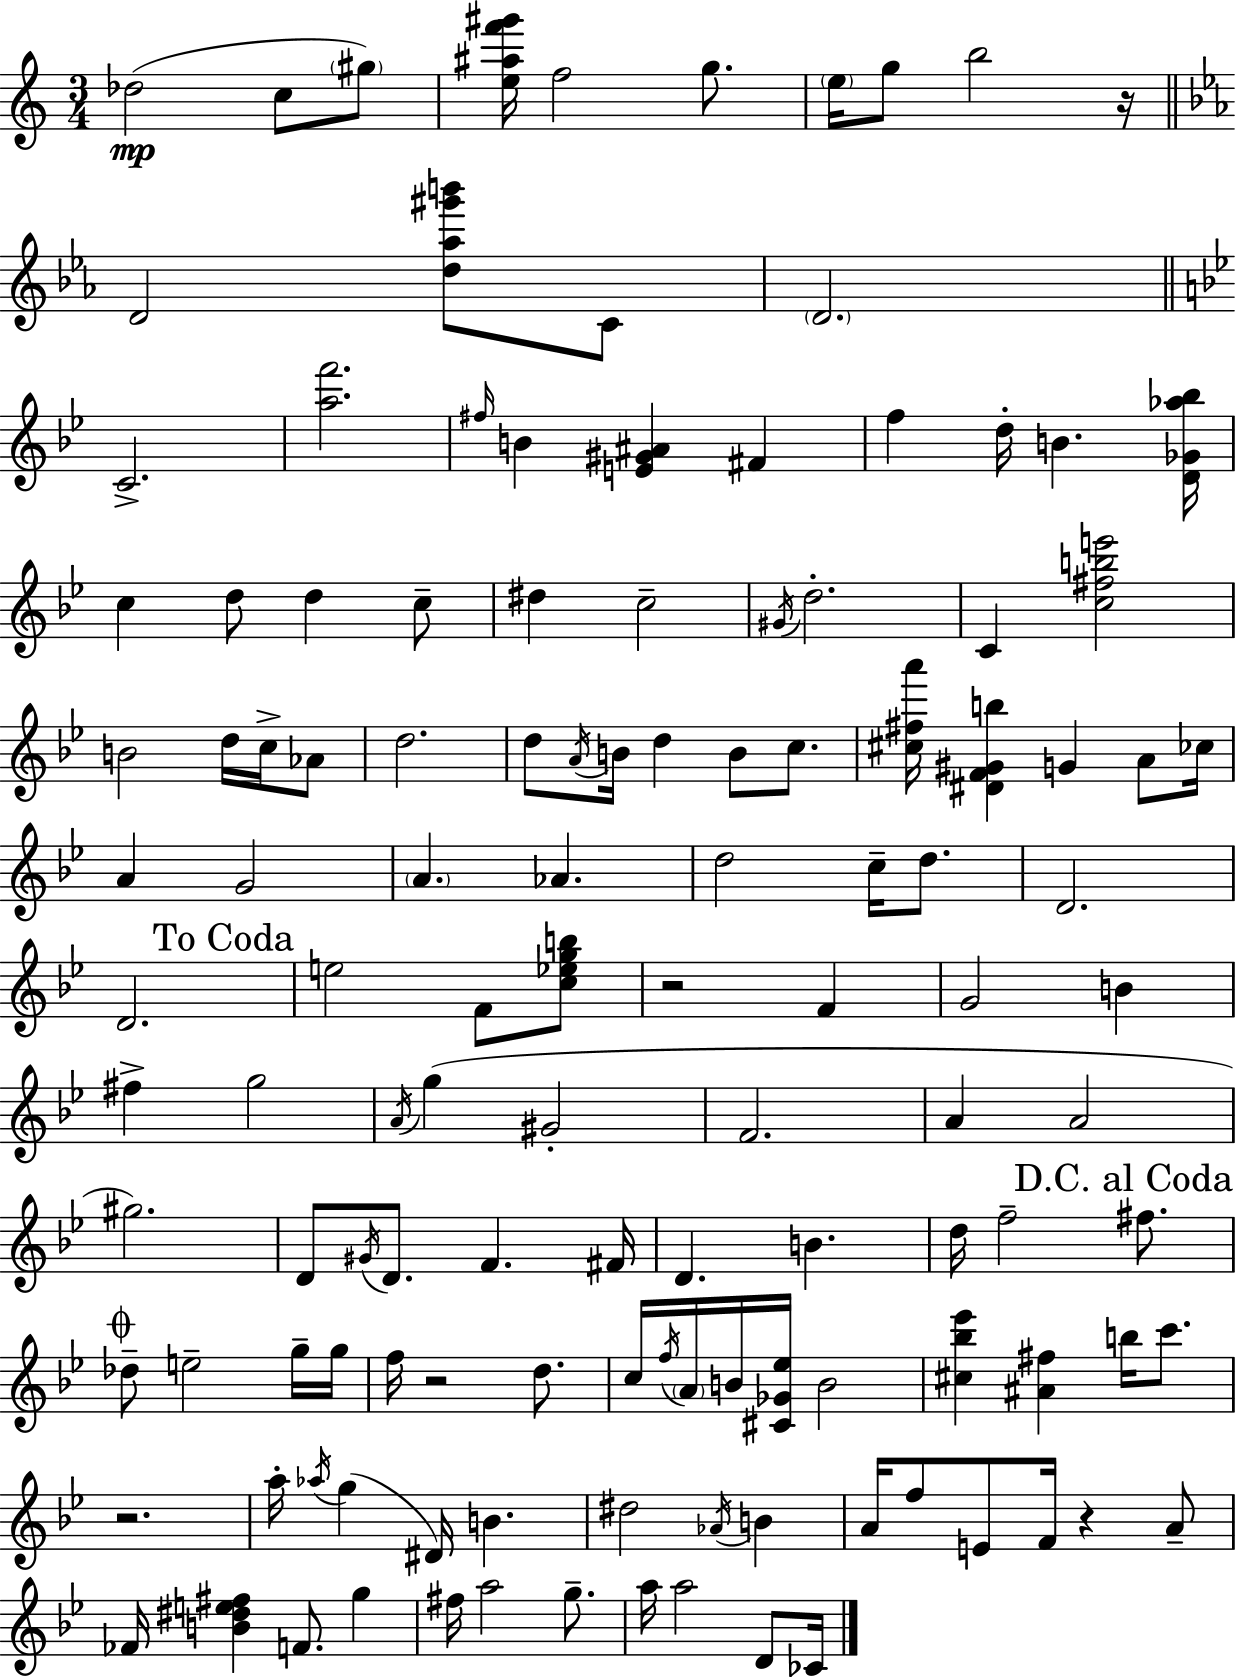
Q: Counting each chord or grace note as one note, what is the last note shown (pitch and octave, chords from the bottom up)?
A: Cb4